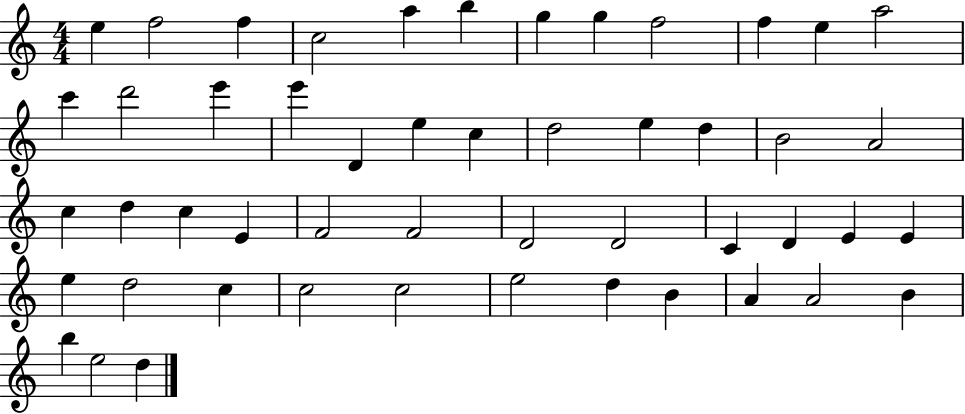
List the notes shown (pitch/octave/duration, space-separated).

E5/q F5/h F5/q C5/h A5/q B5/q G5/q G5/q F5/h F5/q E5/q A5/h C6/q D6/h E6/q E6/q D4/q E5/q C5/q D5/h E5/q D5/q B4/h A4/h C5/q D5/q C5/q E4/q F4/h F4/h D4/h D4/h C4/q D4/q E4/q E4/q E5/q D5/h C5/q C5/h C5/h E5/h D5/q B4/q A4/q A4/h B4/q B5/q E5/h D5/q